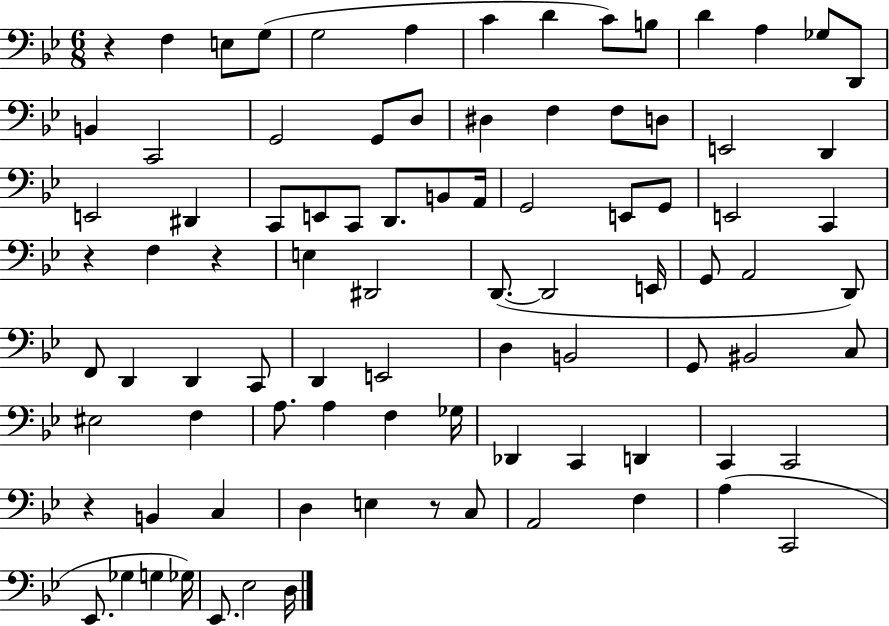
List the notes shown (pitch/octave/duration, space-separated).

R/q F3/q E3/e G3/e G3/h A3/q C4/q D4/q C4/e B3/e D4/q A3/q Gb3/e D2/e B2/q C2/h G2/h G2/e D3/e D#3/q F3/q F3/e D3/e E2/h D2/q E2/h D#2/q C2/e E2/e C2/e D2/e. B2/e A2/s G2/h E2/e G2/e E2/h C2/q R/q F3/q R/q E3/q D#2/h D2/e. D2/h E2/s G2/e A2/h D2/e F2/e D2/q D2/q C2/e D2/q E2/h D3/q B2/h G2/e B#2/h C3/e E#3/h F3/q A3/e. A3/q F3/q Gb3/s Db2/q C2/q D2/q C2/q C2/h R/q B2/q C3/q D3/q E3/q R/e C3/e A2/h F3/q A3/q C2/h Eb2/e. Gb3/q G3/q Gb3/s Eb2/e. Eb3/h D3/s